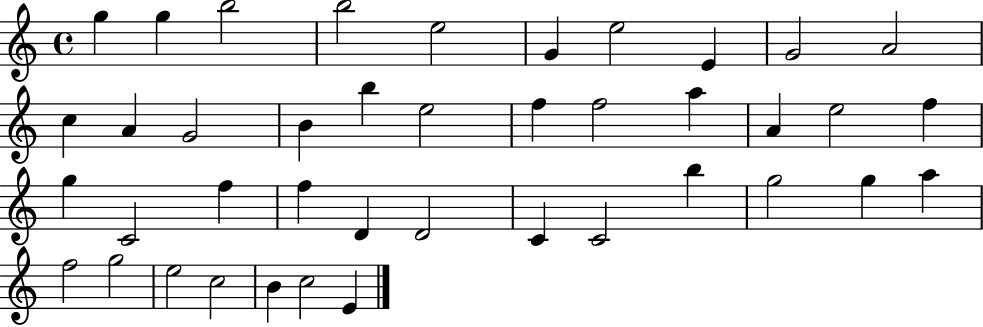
{
  \clef treble
  \time 4/4
  \defaultTimeSignature
  \key c \major
  g''4 g''4 b''2 | b''2 e''2 | g'4 e''2 e'4 | g'2 a'2 | \break c''4 a'4 g'2 | b'4 b''4 e''2 | f''4 f''2 a''4 | a'4 e''2 f''4 | \break g''4 c'2 f''4 | f''4 d'4 d'2 | c'4 c'2 b''4 | g''2 g''4 a''4 | \break f''2 g''2 | e''2 c''2 | b'4 c''2 e'4 | \bar "|."
}